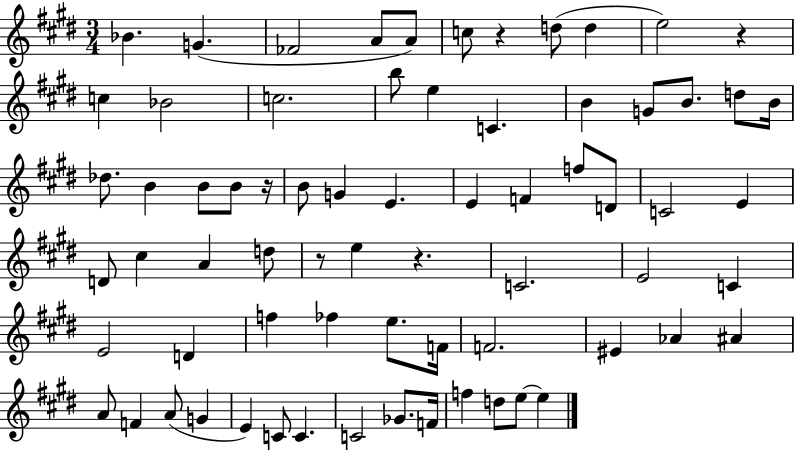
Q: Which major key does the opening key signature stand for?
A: E major